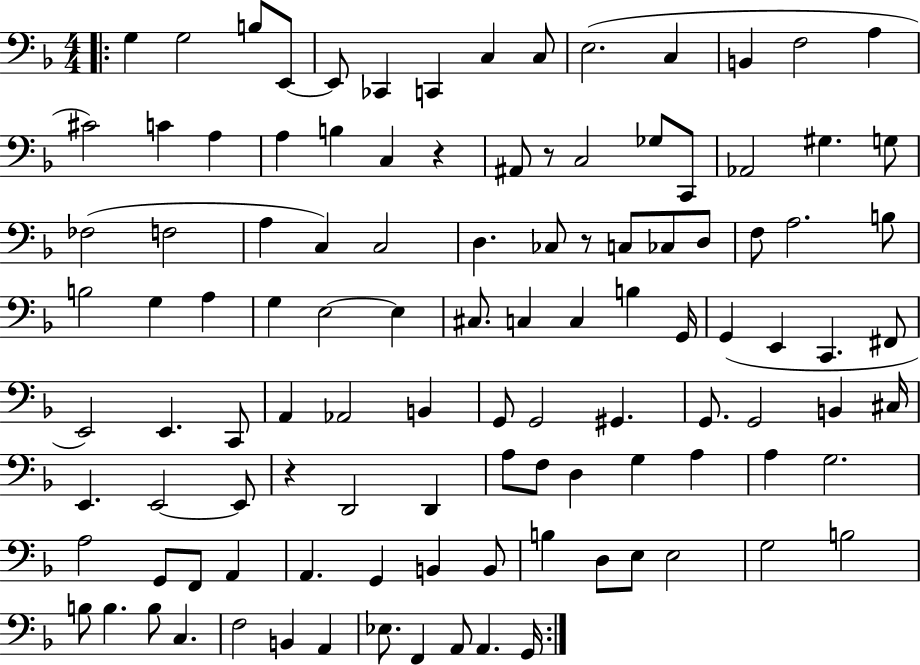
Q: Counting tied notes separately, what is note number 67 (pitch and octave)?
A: B2